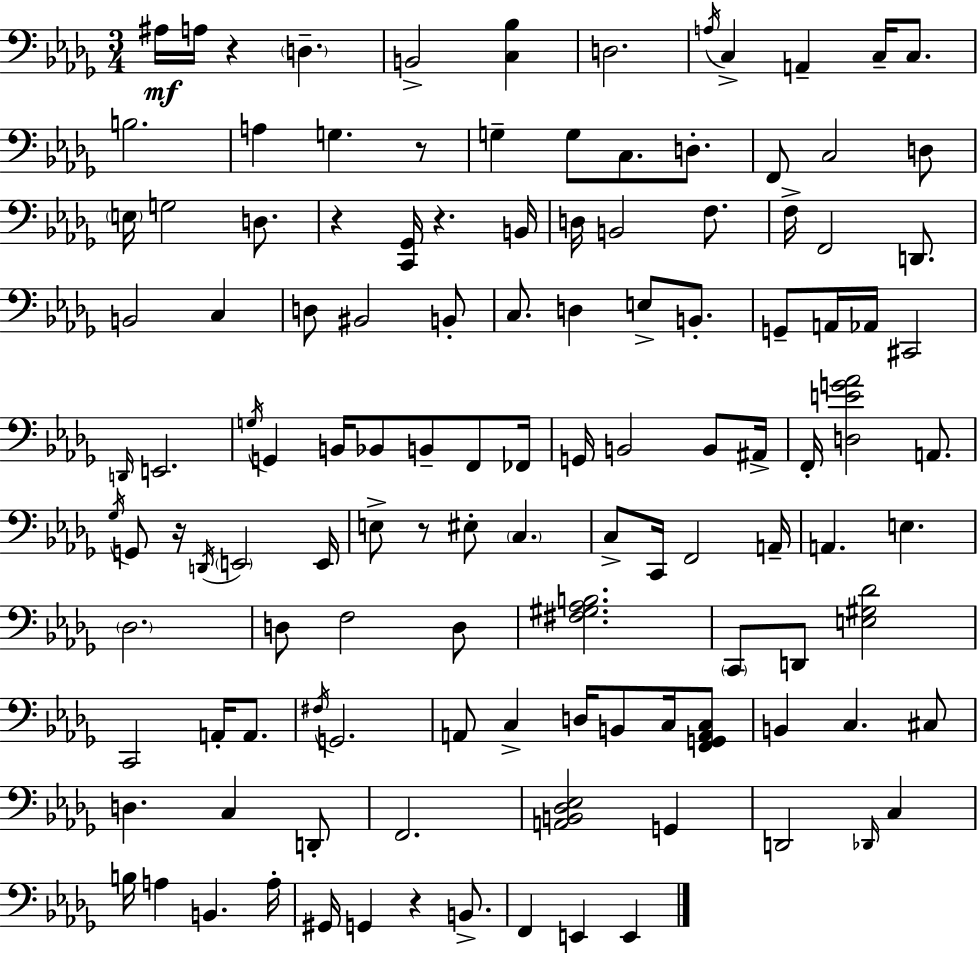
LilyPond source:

{
  \clef bass
  \numericTimeSignature
  \time 3/4
  \key bes \minor
  ais16\mf a16 r4 \parenthesize d4.-- | b,2-> <c bes>4 | d2. | \acciaccatura { a16 } c4-> a,4-- c16-- c8. | \break b2. | a4 g4. r8 | g4-- g8 c8. d8.-. | f,8 c2 d8 | \break \parenthesize e16 g2 d8. | r4 <c, ges,>16 r4. b,16 | d16 b,2 f8. | f16-> f,2 d,8. | \break b,2 c4 | d8 bis,2 b,8-. | c8. d4 e8-> b,8.-. | g,8-- a,16 aes,16 cis,2 | \break \grace { d,16 } e,2. | \acciaccatura { g16 } g,4 b,16 bes,8 b,8-- f,8 fes,16 | g,16 b,2 b,8 ais,16-> | f,16-. <d e' g' aes'>2 a,8. | \break \acciaccatura { ges16 } g,8 r16 \acciaccatura { d,16 } \parenthesize e,2 e,16 | e8-> r8 eis8-. \parenthesize c4. | c8-> c,16 f,2 a,16-- | a,4. e4. | \break \parenthesize des2. | d8 f2 d8 | <fis gis aes b>2. | \parenthesize c,8 d,8 <e gis des'>2 | \break c,2 a,16-. a,8. | \acciaccatura { fis16 } g,2. | a,8 c4-> d16 b,8 c16 <f, g, a, c>8 | b,4 c4. cis8 | \break d4. c4 d,8-. | f,2. | <a, b, des ees>2 g,4 | d,2 \grace { des,16 } c4 | \break b16 a4 b,4. a16-. | gis,16 g,4 r4 b,8.-> | f,4 e,4 e,4 | \bar "|."
}